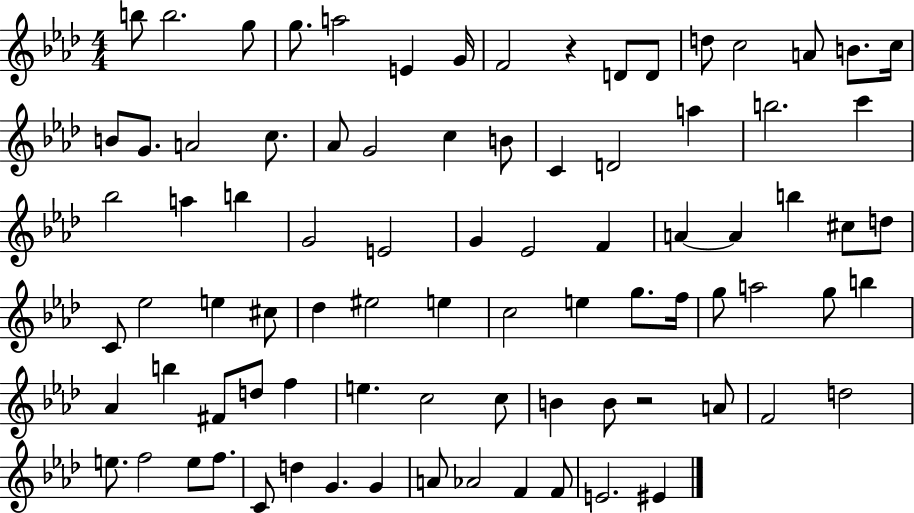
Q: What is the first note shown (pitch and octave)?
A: B5